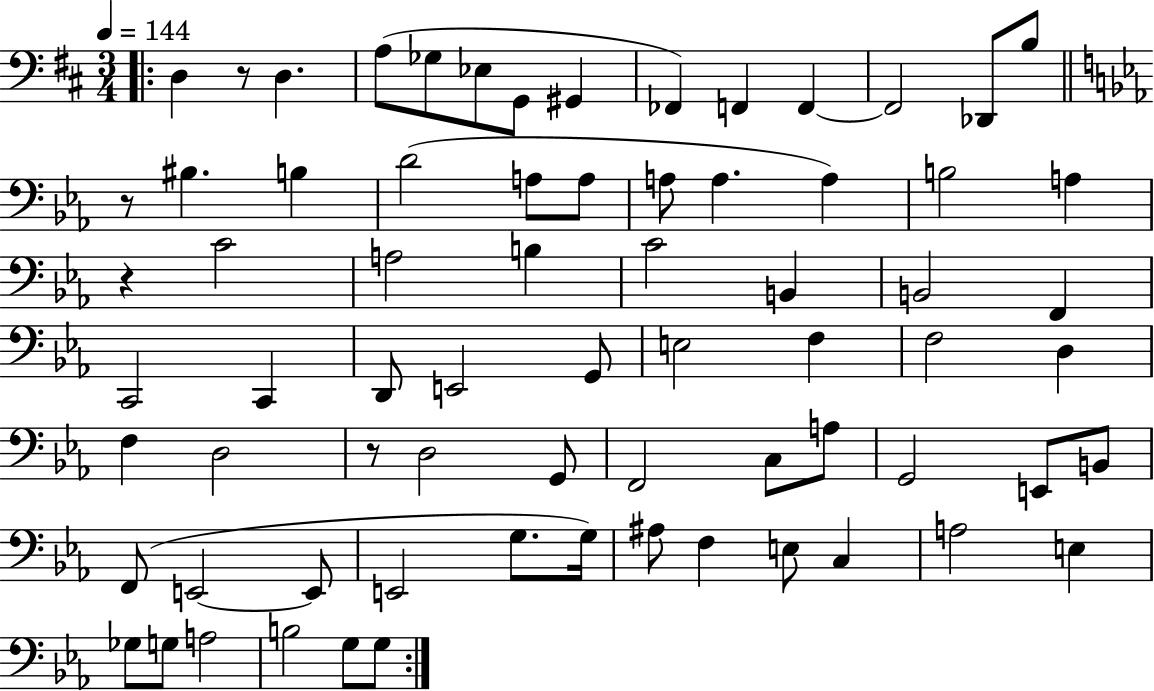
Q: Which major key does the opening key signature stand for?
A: D major